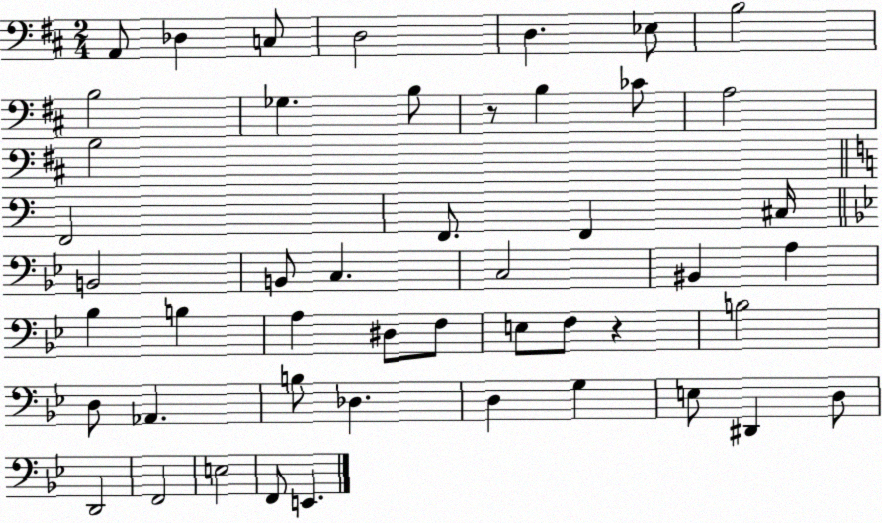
X:1
T:
M:2/4
L:1/8
K:D clef=bass
A,, _D,2 =C, | D,4 | D,3 _E, | B,4 |
B,4 | _G,3 B, | z B,2 _C | A,4 |
B,4 ||
K:C clef=bass
F,,4 | F,,3/2 F,,2 ^C,/2 ||
K:Bb clef=bass
=B,,4 | =B,, C,3 | C,4 | ^B,,2 A,2 |
B,2 =B,2 | A,2 ^D, F, | =E, F, z2 | =B,4 |
D, _A,,3 | =B, _D,3 | D,2 G,2 | =E, ^D,,2 =D, |
D,,4 | F,,4 | =E,4 | F,, =E,,3 |]